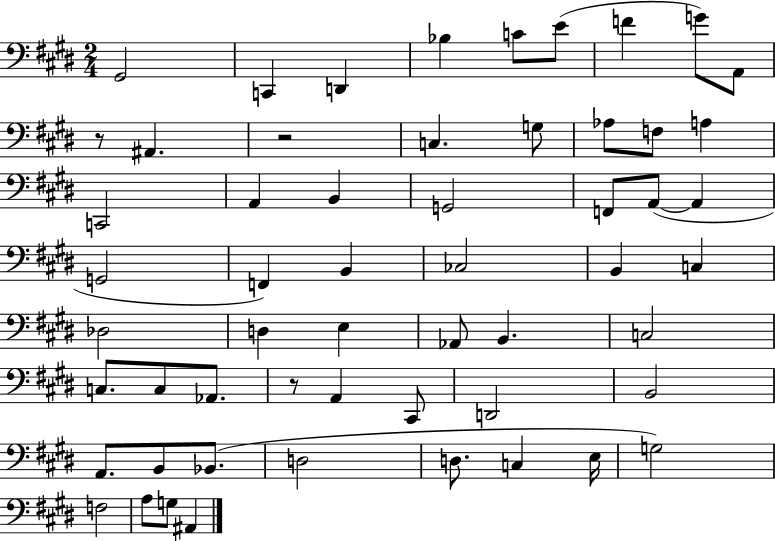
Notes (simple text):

G#2/h C2/q D2/q Bb3/q C4/e E4/e F4/q G4/e A2/e R/e A#2/q. R/h C3/q. G3/e Ab3/e F3/e A3/q C2/h A2/q B2/q G2/h F2/e A2/e A2/q G2/h F2/q B2/q Cb3/h B2/q C3/q Db3/h D3/q E3/q Ab2/e B2/q. C3/h C3/e. C3/e Ab2/e. R/e A2/q C#2/e D2/h B2/h A2/e. B2/e Bb2/e. D3/h D3/e. C3/q E3/s G3/h F3/h A3/e G3/e A#2/q